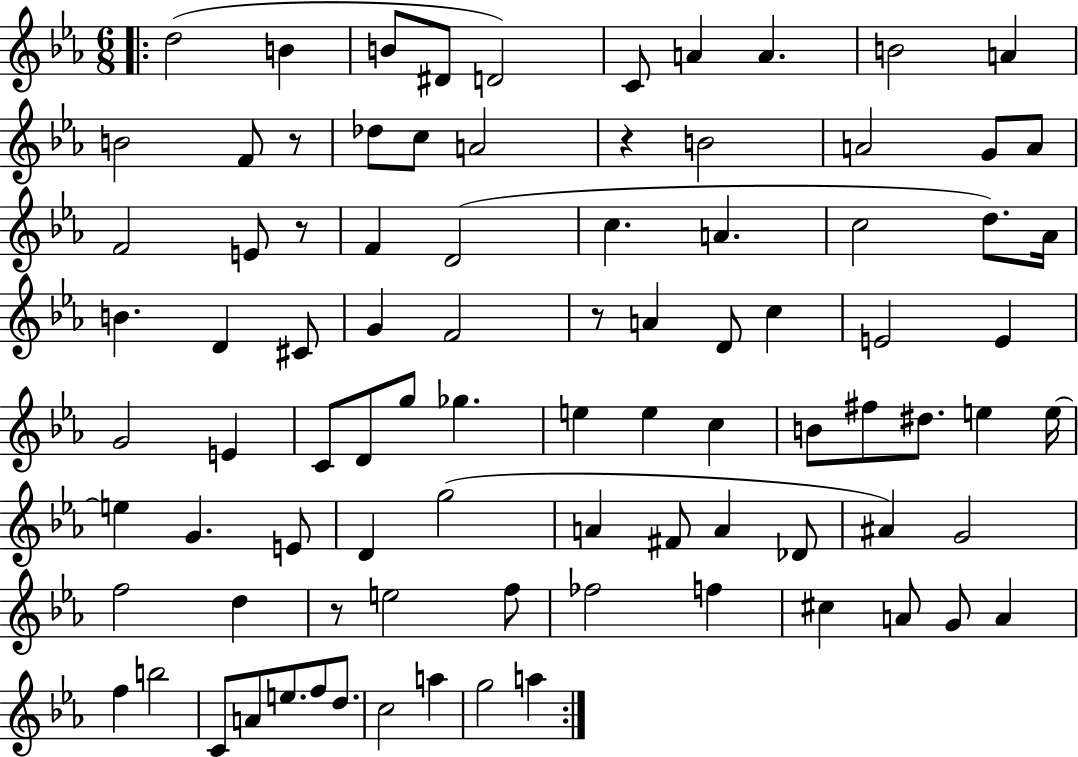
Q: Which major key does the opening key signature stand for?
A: Eb major